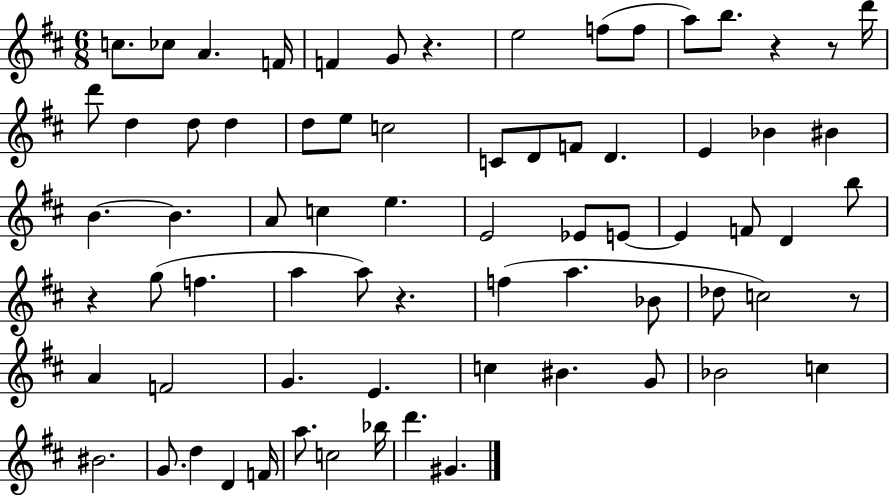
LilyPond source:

{
  \clef treble
  \numericTimeSignature
  \time 6/8
  \key d \major
  c''8. ces''8 a'4. f'16 | f'4 g'8 r4. | e''2 f''8( f''8 | a''8) b''8. r4 r8 d'''16 | \break d'''8 d''4 d''8 d''4 | d''8 e''8 c''2 | c'8 d'8 f'8 d'4. | e'4 bes'4 bis'4 | \break b'4.~ b'4. | a'8 c''4 e''4. | e'2 ees'8 e'8~ | e'4 f'8 d'4 b''8 | \break r4 g''8( f''4. | a''4 a''8) r4. | f''4( a''4. bes'8 | des''8 c''2) r8 | \break a'4 f'2 | g'4. e'4. | c''4 bis'4. g'8 | bes'2 c''4 | \break bis'2. | g'8. d''4 d'4 f'16 | a''8. c''2 bes''16 | d'''4. gis'4. | \break \bar "|."
}